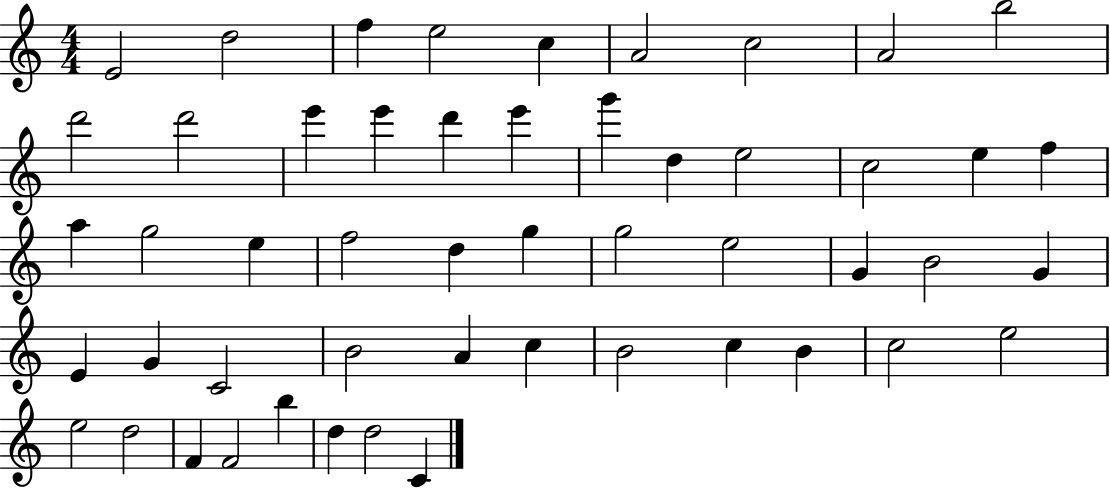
E4/h D5/h F5/q E5/h C5/q A4/h C5/h A4/h B5/h D6/h D6/h E6/q E6/q D6/q E6/q G6/q D5/q E5/h C5/h E5/q F5/q A5/q G5/h E5/q F5/h D5/q G5/q G5/h E5/h G4/q B4/h G4/q E4/q G4/q C4/h B4/h A4/q C5/q B4/h C5/q B4/q C5/h E5/h E5/h D5/h F4/q F4/h B5/q D5/q D5/h C4/q